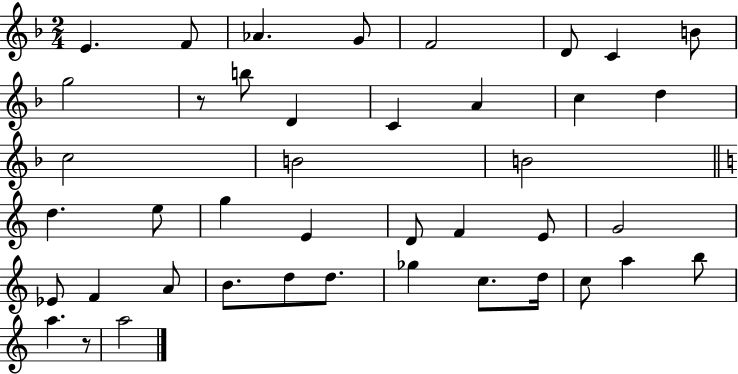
E4/q. F4/e Ab4/q. G4/e F4/h D4/e C4/q B4/e G5/h R/e B5/e D4/q C4/q A4/q C5/q D5/q C5/h B4/h B4/h D5/q. E5/e G5/q E4/q D4/e F4/q E4/e G4/h Eb4/e F4/q A4/e B4/e. D5/e D5/e. Gb5/q C5/e. D5/s C5/e A5/q B5/e A5/q. R/e A5/h